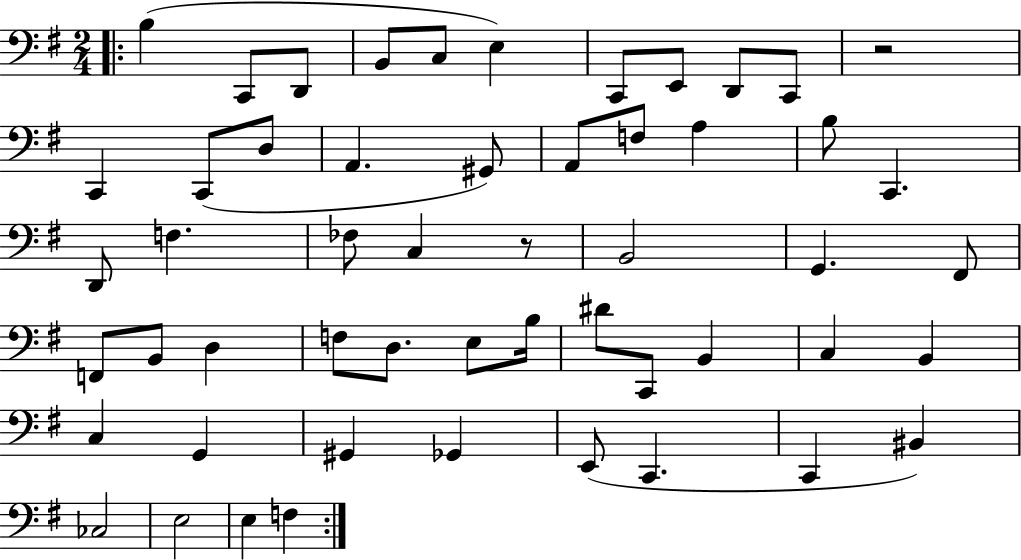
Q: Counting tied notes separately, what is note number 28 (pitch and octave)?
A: F2